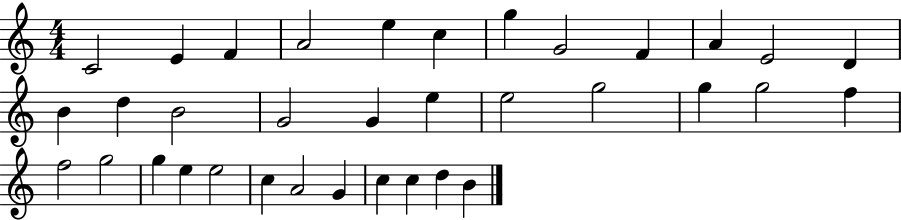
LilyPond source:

{
  \clef treble
  \numericTimeSignature
  \time 4/4
  \key c \major
  c'2 e'4 f'4 | a'2 e''4 c''4 | g''4 g'2 f'4 | a'4 e'2 d'4 | \break b'4 d''4 b'2 | g'2 g'4 e''4 | e''2 g''2 | g''4 g''2 f''4 | \break f''2 g''2 | g''4 e''4 e''2 | c''4 a'2 g'4 | c''4 c''4 d''4 b'4 | \break \bar "|."
}